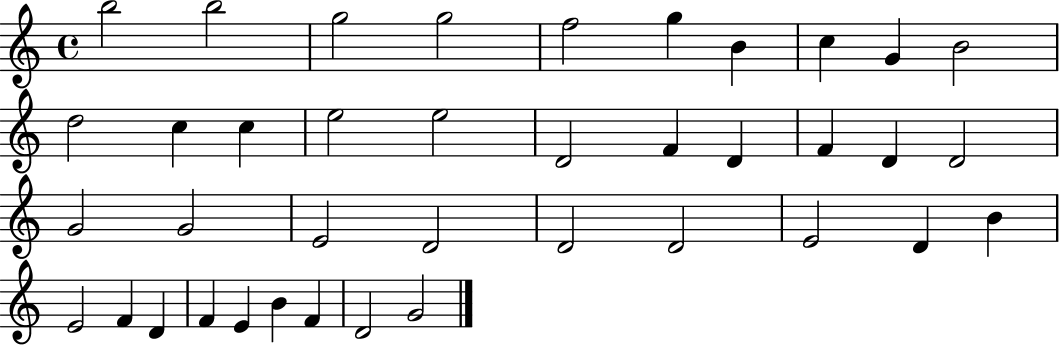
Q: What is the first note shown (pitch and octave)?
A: B5